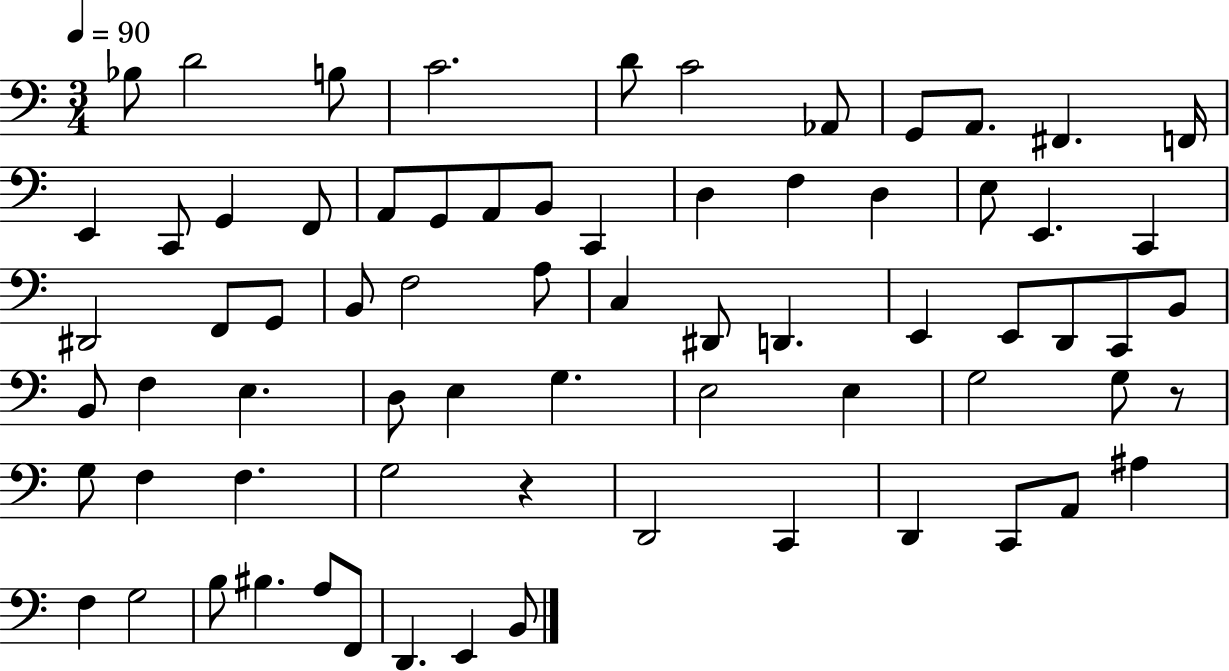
{
  \clef bass
  \numericTimeSignature
  \time 3/4
  \key c \major
  \tempo 4 = 90
  bes8 d'2 b8 | c'2. | d'8 c'2 aes,8 | g,8 a,8. fis,4. f,16 | \break e,4 c,8 g,4 f,8 | a,8 g,8 a,8 b,8 c,4 | d4 f4 d4 | e8 e,4. c,4 | \break dis,2 f,8 g,8 | b,8 f2 a8 | c4 dis,8 d,4. | e,4 e,8 d,8 c,8 b,8 | \break b,8 f4 e4. | d8 e4 g4. | e2 e4 | g2 g8 r8 | \break g8 f4 f4. | g2 r4 | d,2 c,4 | d,4 c,8 a,8 ais4 | \break f4 g2 | b8 bis4. a8 f,8 | d,4. e,4 b,8 | \bar "|."
}